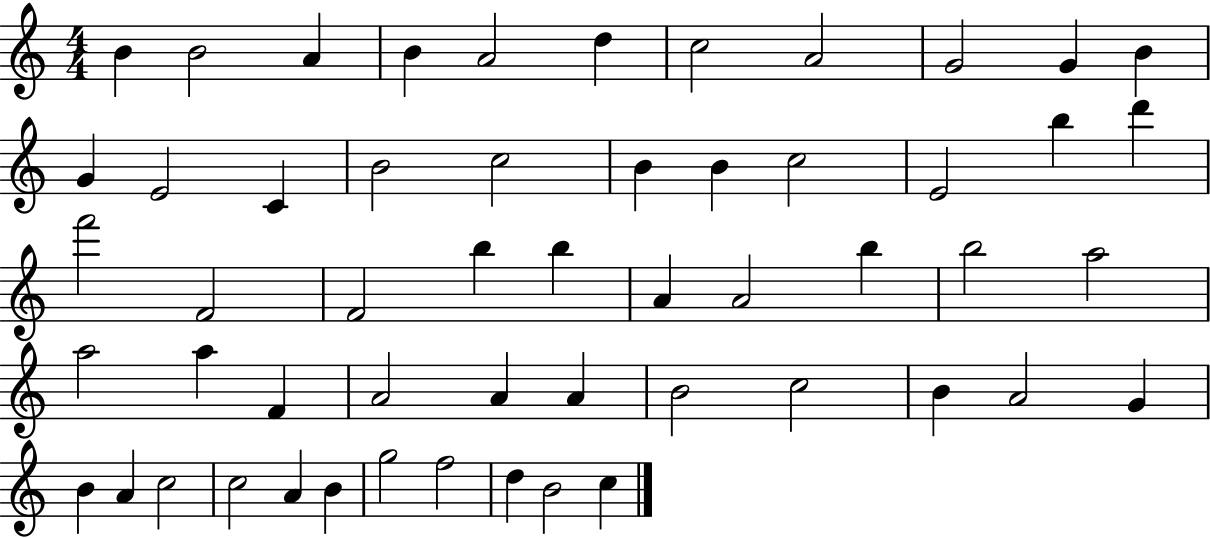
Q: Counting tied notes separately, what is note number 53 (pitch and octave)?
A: B4